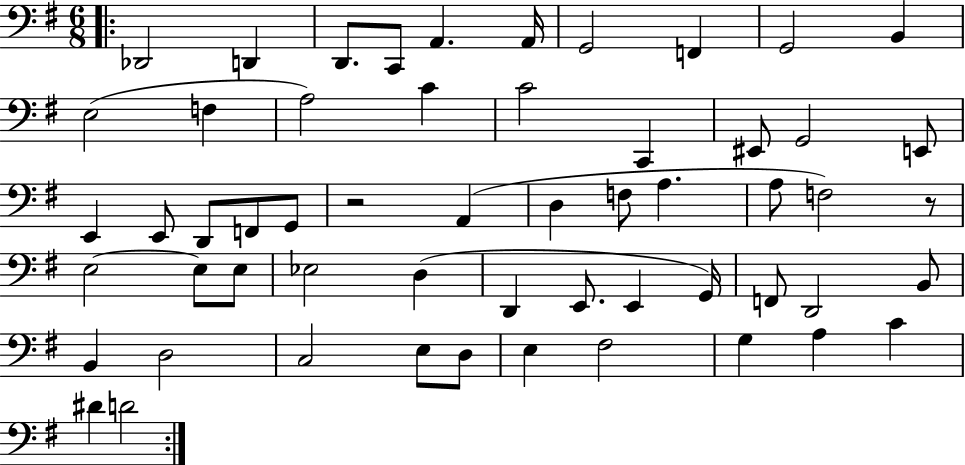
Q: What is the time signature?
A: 6/8